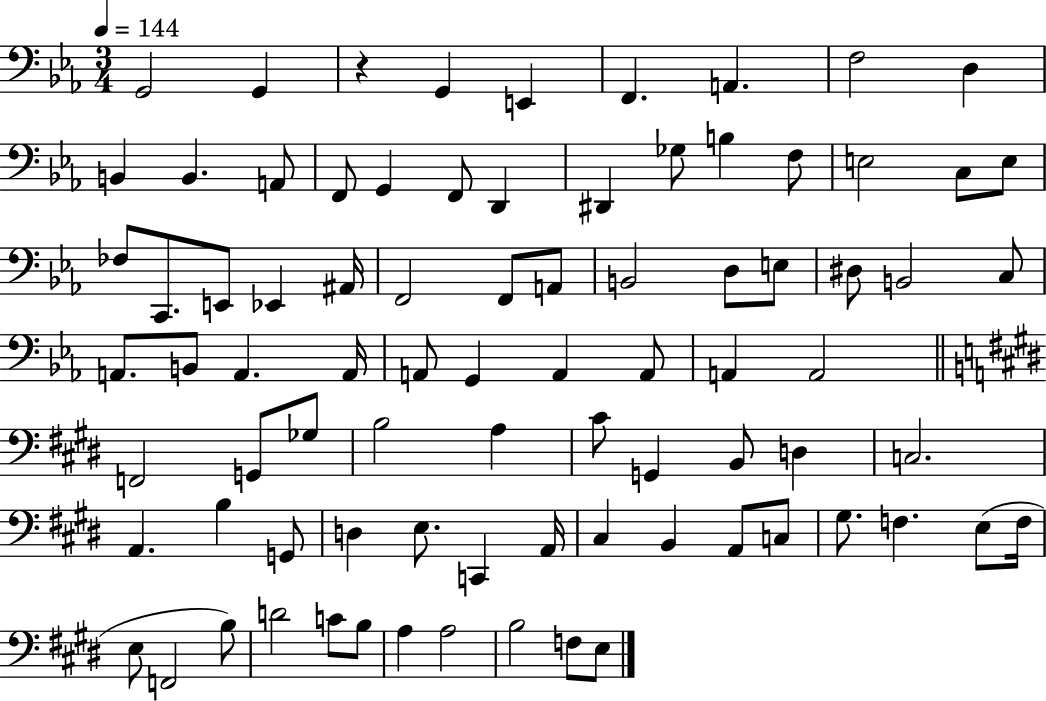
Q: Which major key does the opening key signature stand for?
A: Eb major